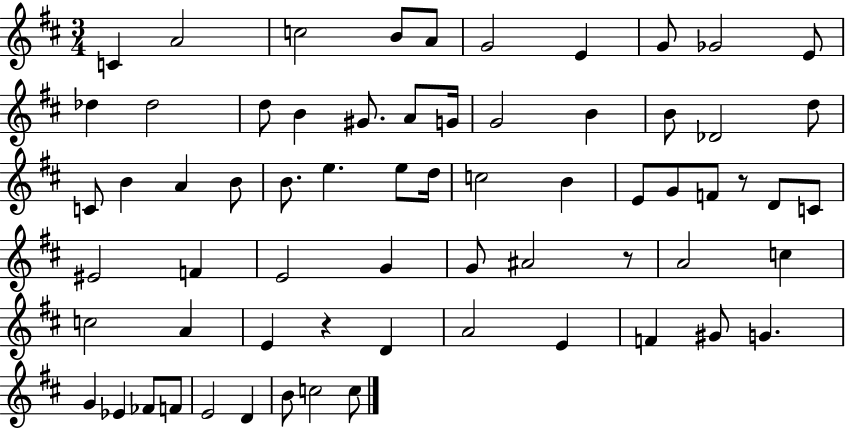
X:1
T:
M:3/4
L:1/8
K:D
=C2 A4 | =c4 B A | G4 E2 | G _G4 E |
_d2 _d4 | d B2 ^G3/2 A =G/2 | G4 B2 | B _D4 =d |
=C B2 A2 B | B3/2 e3 e d/2 | =c4 B2 | E G =F z D =C |
^E4 =F2 | E4 G2 | G ^A4 z | A4 =c2 |
=c4 A2 | E2 z2 D2 | A4 E2 | =F2 ^G =G3 |
G2 _E2 _F =F | E4 D2 | B =c4 =c |]